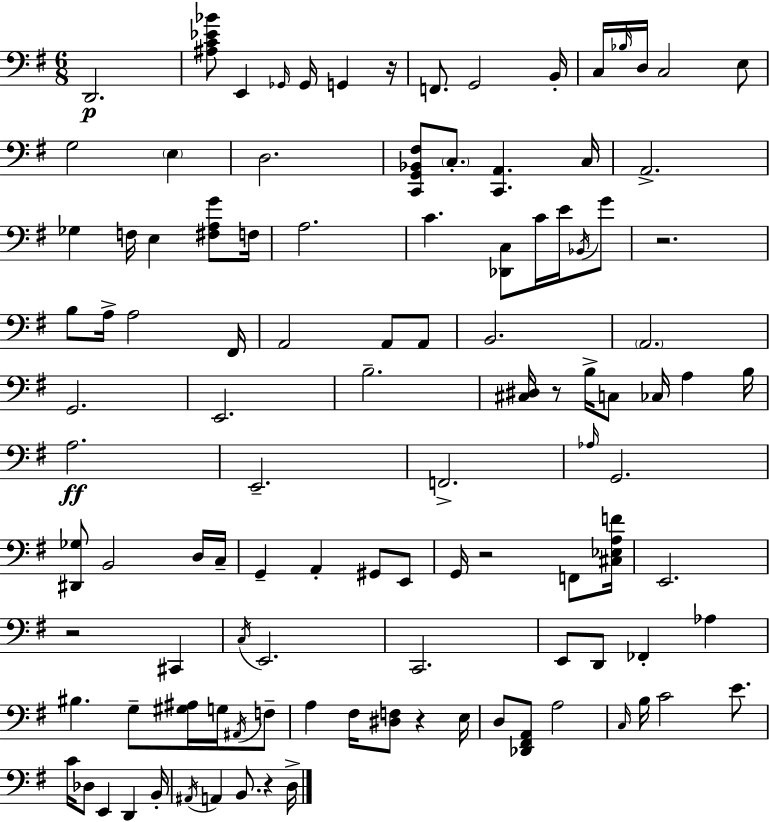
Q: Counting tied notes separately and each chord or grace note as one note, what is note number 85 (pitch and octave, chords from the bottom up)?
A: F#3